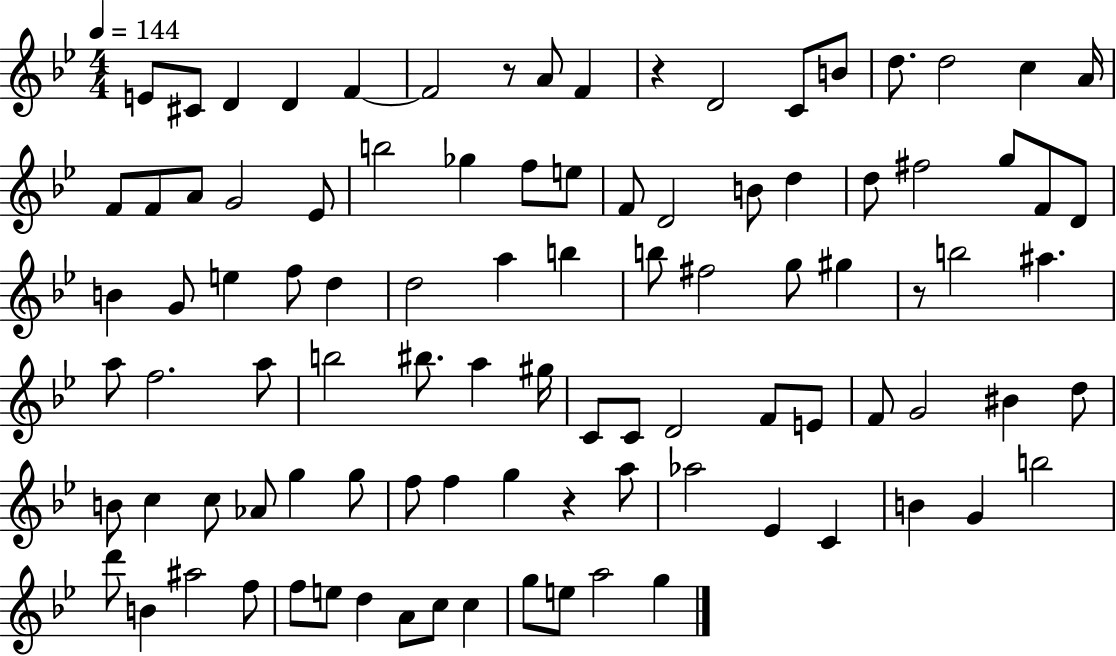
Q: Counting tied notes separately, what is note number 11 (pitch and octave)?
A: B4